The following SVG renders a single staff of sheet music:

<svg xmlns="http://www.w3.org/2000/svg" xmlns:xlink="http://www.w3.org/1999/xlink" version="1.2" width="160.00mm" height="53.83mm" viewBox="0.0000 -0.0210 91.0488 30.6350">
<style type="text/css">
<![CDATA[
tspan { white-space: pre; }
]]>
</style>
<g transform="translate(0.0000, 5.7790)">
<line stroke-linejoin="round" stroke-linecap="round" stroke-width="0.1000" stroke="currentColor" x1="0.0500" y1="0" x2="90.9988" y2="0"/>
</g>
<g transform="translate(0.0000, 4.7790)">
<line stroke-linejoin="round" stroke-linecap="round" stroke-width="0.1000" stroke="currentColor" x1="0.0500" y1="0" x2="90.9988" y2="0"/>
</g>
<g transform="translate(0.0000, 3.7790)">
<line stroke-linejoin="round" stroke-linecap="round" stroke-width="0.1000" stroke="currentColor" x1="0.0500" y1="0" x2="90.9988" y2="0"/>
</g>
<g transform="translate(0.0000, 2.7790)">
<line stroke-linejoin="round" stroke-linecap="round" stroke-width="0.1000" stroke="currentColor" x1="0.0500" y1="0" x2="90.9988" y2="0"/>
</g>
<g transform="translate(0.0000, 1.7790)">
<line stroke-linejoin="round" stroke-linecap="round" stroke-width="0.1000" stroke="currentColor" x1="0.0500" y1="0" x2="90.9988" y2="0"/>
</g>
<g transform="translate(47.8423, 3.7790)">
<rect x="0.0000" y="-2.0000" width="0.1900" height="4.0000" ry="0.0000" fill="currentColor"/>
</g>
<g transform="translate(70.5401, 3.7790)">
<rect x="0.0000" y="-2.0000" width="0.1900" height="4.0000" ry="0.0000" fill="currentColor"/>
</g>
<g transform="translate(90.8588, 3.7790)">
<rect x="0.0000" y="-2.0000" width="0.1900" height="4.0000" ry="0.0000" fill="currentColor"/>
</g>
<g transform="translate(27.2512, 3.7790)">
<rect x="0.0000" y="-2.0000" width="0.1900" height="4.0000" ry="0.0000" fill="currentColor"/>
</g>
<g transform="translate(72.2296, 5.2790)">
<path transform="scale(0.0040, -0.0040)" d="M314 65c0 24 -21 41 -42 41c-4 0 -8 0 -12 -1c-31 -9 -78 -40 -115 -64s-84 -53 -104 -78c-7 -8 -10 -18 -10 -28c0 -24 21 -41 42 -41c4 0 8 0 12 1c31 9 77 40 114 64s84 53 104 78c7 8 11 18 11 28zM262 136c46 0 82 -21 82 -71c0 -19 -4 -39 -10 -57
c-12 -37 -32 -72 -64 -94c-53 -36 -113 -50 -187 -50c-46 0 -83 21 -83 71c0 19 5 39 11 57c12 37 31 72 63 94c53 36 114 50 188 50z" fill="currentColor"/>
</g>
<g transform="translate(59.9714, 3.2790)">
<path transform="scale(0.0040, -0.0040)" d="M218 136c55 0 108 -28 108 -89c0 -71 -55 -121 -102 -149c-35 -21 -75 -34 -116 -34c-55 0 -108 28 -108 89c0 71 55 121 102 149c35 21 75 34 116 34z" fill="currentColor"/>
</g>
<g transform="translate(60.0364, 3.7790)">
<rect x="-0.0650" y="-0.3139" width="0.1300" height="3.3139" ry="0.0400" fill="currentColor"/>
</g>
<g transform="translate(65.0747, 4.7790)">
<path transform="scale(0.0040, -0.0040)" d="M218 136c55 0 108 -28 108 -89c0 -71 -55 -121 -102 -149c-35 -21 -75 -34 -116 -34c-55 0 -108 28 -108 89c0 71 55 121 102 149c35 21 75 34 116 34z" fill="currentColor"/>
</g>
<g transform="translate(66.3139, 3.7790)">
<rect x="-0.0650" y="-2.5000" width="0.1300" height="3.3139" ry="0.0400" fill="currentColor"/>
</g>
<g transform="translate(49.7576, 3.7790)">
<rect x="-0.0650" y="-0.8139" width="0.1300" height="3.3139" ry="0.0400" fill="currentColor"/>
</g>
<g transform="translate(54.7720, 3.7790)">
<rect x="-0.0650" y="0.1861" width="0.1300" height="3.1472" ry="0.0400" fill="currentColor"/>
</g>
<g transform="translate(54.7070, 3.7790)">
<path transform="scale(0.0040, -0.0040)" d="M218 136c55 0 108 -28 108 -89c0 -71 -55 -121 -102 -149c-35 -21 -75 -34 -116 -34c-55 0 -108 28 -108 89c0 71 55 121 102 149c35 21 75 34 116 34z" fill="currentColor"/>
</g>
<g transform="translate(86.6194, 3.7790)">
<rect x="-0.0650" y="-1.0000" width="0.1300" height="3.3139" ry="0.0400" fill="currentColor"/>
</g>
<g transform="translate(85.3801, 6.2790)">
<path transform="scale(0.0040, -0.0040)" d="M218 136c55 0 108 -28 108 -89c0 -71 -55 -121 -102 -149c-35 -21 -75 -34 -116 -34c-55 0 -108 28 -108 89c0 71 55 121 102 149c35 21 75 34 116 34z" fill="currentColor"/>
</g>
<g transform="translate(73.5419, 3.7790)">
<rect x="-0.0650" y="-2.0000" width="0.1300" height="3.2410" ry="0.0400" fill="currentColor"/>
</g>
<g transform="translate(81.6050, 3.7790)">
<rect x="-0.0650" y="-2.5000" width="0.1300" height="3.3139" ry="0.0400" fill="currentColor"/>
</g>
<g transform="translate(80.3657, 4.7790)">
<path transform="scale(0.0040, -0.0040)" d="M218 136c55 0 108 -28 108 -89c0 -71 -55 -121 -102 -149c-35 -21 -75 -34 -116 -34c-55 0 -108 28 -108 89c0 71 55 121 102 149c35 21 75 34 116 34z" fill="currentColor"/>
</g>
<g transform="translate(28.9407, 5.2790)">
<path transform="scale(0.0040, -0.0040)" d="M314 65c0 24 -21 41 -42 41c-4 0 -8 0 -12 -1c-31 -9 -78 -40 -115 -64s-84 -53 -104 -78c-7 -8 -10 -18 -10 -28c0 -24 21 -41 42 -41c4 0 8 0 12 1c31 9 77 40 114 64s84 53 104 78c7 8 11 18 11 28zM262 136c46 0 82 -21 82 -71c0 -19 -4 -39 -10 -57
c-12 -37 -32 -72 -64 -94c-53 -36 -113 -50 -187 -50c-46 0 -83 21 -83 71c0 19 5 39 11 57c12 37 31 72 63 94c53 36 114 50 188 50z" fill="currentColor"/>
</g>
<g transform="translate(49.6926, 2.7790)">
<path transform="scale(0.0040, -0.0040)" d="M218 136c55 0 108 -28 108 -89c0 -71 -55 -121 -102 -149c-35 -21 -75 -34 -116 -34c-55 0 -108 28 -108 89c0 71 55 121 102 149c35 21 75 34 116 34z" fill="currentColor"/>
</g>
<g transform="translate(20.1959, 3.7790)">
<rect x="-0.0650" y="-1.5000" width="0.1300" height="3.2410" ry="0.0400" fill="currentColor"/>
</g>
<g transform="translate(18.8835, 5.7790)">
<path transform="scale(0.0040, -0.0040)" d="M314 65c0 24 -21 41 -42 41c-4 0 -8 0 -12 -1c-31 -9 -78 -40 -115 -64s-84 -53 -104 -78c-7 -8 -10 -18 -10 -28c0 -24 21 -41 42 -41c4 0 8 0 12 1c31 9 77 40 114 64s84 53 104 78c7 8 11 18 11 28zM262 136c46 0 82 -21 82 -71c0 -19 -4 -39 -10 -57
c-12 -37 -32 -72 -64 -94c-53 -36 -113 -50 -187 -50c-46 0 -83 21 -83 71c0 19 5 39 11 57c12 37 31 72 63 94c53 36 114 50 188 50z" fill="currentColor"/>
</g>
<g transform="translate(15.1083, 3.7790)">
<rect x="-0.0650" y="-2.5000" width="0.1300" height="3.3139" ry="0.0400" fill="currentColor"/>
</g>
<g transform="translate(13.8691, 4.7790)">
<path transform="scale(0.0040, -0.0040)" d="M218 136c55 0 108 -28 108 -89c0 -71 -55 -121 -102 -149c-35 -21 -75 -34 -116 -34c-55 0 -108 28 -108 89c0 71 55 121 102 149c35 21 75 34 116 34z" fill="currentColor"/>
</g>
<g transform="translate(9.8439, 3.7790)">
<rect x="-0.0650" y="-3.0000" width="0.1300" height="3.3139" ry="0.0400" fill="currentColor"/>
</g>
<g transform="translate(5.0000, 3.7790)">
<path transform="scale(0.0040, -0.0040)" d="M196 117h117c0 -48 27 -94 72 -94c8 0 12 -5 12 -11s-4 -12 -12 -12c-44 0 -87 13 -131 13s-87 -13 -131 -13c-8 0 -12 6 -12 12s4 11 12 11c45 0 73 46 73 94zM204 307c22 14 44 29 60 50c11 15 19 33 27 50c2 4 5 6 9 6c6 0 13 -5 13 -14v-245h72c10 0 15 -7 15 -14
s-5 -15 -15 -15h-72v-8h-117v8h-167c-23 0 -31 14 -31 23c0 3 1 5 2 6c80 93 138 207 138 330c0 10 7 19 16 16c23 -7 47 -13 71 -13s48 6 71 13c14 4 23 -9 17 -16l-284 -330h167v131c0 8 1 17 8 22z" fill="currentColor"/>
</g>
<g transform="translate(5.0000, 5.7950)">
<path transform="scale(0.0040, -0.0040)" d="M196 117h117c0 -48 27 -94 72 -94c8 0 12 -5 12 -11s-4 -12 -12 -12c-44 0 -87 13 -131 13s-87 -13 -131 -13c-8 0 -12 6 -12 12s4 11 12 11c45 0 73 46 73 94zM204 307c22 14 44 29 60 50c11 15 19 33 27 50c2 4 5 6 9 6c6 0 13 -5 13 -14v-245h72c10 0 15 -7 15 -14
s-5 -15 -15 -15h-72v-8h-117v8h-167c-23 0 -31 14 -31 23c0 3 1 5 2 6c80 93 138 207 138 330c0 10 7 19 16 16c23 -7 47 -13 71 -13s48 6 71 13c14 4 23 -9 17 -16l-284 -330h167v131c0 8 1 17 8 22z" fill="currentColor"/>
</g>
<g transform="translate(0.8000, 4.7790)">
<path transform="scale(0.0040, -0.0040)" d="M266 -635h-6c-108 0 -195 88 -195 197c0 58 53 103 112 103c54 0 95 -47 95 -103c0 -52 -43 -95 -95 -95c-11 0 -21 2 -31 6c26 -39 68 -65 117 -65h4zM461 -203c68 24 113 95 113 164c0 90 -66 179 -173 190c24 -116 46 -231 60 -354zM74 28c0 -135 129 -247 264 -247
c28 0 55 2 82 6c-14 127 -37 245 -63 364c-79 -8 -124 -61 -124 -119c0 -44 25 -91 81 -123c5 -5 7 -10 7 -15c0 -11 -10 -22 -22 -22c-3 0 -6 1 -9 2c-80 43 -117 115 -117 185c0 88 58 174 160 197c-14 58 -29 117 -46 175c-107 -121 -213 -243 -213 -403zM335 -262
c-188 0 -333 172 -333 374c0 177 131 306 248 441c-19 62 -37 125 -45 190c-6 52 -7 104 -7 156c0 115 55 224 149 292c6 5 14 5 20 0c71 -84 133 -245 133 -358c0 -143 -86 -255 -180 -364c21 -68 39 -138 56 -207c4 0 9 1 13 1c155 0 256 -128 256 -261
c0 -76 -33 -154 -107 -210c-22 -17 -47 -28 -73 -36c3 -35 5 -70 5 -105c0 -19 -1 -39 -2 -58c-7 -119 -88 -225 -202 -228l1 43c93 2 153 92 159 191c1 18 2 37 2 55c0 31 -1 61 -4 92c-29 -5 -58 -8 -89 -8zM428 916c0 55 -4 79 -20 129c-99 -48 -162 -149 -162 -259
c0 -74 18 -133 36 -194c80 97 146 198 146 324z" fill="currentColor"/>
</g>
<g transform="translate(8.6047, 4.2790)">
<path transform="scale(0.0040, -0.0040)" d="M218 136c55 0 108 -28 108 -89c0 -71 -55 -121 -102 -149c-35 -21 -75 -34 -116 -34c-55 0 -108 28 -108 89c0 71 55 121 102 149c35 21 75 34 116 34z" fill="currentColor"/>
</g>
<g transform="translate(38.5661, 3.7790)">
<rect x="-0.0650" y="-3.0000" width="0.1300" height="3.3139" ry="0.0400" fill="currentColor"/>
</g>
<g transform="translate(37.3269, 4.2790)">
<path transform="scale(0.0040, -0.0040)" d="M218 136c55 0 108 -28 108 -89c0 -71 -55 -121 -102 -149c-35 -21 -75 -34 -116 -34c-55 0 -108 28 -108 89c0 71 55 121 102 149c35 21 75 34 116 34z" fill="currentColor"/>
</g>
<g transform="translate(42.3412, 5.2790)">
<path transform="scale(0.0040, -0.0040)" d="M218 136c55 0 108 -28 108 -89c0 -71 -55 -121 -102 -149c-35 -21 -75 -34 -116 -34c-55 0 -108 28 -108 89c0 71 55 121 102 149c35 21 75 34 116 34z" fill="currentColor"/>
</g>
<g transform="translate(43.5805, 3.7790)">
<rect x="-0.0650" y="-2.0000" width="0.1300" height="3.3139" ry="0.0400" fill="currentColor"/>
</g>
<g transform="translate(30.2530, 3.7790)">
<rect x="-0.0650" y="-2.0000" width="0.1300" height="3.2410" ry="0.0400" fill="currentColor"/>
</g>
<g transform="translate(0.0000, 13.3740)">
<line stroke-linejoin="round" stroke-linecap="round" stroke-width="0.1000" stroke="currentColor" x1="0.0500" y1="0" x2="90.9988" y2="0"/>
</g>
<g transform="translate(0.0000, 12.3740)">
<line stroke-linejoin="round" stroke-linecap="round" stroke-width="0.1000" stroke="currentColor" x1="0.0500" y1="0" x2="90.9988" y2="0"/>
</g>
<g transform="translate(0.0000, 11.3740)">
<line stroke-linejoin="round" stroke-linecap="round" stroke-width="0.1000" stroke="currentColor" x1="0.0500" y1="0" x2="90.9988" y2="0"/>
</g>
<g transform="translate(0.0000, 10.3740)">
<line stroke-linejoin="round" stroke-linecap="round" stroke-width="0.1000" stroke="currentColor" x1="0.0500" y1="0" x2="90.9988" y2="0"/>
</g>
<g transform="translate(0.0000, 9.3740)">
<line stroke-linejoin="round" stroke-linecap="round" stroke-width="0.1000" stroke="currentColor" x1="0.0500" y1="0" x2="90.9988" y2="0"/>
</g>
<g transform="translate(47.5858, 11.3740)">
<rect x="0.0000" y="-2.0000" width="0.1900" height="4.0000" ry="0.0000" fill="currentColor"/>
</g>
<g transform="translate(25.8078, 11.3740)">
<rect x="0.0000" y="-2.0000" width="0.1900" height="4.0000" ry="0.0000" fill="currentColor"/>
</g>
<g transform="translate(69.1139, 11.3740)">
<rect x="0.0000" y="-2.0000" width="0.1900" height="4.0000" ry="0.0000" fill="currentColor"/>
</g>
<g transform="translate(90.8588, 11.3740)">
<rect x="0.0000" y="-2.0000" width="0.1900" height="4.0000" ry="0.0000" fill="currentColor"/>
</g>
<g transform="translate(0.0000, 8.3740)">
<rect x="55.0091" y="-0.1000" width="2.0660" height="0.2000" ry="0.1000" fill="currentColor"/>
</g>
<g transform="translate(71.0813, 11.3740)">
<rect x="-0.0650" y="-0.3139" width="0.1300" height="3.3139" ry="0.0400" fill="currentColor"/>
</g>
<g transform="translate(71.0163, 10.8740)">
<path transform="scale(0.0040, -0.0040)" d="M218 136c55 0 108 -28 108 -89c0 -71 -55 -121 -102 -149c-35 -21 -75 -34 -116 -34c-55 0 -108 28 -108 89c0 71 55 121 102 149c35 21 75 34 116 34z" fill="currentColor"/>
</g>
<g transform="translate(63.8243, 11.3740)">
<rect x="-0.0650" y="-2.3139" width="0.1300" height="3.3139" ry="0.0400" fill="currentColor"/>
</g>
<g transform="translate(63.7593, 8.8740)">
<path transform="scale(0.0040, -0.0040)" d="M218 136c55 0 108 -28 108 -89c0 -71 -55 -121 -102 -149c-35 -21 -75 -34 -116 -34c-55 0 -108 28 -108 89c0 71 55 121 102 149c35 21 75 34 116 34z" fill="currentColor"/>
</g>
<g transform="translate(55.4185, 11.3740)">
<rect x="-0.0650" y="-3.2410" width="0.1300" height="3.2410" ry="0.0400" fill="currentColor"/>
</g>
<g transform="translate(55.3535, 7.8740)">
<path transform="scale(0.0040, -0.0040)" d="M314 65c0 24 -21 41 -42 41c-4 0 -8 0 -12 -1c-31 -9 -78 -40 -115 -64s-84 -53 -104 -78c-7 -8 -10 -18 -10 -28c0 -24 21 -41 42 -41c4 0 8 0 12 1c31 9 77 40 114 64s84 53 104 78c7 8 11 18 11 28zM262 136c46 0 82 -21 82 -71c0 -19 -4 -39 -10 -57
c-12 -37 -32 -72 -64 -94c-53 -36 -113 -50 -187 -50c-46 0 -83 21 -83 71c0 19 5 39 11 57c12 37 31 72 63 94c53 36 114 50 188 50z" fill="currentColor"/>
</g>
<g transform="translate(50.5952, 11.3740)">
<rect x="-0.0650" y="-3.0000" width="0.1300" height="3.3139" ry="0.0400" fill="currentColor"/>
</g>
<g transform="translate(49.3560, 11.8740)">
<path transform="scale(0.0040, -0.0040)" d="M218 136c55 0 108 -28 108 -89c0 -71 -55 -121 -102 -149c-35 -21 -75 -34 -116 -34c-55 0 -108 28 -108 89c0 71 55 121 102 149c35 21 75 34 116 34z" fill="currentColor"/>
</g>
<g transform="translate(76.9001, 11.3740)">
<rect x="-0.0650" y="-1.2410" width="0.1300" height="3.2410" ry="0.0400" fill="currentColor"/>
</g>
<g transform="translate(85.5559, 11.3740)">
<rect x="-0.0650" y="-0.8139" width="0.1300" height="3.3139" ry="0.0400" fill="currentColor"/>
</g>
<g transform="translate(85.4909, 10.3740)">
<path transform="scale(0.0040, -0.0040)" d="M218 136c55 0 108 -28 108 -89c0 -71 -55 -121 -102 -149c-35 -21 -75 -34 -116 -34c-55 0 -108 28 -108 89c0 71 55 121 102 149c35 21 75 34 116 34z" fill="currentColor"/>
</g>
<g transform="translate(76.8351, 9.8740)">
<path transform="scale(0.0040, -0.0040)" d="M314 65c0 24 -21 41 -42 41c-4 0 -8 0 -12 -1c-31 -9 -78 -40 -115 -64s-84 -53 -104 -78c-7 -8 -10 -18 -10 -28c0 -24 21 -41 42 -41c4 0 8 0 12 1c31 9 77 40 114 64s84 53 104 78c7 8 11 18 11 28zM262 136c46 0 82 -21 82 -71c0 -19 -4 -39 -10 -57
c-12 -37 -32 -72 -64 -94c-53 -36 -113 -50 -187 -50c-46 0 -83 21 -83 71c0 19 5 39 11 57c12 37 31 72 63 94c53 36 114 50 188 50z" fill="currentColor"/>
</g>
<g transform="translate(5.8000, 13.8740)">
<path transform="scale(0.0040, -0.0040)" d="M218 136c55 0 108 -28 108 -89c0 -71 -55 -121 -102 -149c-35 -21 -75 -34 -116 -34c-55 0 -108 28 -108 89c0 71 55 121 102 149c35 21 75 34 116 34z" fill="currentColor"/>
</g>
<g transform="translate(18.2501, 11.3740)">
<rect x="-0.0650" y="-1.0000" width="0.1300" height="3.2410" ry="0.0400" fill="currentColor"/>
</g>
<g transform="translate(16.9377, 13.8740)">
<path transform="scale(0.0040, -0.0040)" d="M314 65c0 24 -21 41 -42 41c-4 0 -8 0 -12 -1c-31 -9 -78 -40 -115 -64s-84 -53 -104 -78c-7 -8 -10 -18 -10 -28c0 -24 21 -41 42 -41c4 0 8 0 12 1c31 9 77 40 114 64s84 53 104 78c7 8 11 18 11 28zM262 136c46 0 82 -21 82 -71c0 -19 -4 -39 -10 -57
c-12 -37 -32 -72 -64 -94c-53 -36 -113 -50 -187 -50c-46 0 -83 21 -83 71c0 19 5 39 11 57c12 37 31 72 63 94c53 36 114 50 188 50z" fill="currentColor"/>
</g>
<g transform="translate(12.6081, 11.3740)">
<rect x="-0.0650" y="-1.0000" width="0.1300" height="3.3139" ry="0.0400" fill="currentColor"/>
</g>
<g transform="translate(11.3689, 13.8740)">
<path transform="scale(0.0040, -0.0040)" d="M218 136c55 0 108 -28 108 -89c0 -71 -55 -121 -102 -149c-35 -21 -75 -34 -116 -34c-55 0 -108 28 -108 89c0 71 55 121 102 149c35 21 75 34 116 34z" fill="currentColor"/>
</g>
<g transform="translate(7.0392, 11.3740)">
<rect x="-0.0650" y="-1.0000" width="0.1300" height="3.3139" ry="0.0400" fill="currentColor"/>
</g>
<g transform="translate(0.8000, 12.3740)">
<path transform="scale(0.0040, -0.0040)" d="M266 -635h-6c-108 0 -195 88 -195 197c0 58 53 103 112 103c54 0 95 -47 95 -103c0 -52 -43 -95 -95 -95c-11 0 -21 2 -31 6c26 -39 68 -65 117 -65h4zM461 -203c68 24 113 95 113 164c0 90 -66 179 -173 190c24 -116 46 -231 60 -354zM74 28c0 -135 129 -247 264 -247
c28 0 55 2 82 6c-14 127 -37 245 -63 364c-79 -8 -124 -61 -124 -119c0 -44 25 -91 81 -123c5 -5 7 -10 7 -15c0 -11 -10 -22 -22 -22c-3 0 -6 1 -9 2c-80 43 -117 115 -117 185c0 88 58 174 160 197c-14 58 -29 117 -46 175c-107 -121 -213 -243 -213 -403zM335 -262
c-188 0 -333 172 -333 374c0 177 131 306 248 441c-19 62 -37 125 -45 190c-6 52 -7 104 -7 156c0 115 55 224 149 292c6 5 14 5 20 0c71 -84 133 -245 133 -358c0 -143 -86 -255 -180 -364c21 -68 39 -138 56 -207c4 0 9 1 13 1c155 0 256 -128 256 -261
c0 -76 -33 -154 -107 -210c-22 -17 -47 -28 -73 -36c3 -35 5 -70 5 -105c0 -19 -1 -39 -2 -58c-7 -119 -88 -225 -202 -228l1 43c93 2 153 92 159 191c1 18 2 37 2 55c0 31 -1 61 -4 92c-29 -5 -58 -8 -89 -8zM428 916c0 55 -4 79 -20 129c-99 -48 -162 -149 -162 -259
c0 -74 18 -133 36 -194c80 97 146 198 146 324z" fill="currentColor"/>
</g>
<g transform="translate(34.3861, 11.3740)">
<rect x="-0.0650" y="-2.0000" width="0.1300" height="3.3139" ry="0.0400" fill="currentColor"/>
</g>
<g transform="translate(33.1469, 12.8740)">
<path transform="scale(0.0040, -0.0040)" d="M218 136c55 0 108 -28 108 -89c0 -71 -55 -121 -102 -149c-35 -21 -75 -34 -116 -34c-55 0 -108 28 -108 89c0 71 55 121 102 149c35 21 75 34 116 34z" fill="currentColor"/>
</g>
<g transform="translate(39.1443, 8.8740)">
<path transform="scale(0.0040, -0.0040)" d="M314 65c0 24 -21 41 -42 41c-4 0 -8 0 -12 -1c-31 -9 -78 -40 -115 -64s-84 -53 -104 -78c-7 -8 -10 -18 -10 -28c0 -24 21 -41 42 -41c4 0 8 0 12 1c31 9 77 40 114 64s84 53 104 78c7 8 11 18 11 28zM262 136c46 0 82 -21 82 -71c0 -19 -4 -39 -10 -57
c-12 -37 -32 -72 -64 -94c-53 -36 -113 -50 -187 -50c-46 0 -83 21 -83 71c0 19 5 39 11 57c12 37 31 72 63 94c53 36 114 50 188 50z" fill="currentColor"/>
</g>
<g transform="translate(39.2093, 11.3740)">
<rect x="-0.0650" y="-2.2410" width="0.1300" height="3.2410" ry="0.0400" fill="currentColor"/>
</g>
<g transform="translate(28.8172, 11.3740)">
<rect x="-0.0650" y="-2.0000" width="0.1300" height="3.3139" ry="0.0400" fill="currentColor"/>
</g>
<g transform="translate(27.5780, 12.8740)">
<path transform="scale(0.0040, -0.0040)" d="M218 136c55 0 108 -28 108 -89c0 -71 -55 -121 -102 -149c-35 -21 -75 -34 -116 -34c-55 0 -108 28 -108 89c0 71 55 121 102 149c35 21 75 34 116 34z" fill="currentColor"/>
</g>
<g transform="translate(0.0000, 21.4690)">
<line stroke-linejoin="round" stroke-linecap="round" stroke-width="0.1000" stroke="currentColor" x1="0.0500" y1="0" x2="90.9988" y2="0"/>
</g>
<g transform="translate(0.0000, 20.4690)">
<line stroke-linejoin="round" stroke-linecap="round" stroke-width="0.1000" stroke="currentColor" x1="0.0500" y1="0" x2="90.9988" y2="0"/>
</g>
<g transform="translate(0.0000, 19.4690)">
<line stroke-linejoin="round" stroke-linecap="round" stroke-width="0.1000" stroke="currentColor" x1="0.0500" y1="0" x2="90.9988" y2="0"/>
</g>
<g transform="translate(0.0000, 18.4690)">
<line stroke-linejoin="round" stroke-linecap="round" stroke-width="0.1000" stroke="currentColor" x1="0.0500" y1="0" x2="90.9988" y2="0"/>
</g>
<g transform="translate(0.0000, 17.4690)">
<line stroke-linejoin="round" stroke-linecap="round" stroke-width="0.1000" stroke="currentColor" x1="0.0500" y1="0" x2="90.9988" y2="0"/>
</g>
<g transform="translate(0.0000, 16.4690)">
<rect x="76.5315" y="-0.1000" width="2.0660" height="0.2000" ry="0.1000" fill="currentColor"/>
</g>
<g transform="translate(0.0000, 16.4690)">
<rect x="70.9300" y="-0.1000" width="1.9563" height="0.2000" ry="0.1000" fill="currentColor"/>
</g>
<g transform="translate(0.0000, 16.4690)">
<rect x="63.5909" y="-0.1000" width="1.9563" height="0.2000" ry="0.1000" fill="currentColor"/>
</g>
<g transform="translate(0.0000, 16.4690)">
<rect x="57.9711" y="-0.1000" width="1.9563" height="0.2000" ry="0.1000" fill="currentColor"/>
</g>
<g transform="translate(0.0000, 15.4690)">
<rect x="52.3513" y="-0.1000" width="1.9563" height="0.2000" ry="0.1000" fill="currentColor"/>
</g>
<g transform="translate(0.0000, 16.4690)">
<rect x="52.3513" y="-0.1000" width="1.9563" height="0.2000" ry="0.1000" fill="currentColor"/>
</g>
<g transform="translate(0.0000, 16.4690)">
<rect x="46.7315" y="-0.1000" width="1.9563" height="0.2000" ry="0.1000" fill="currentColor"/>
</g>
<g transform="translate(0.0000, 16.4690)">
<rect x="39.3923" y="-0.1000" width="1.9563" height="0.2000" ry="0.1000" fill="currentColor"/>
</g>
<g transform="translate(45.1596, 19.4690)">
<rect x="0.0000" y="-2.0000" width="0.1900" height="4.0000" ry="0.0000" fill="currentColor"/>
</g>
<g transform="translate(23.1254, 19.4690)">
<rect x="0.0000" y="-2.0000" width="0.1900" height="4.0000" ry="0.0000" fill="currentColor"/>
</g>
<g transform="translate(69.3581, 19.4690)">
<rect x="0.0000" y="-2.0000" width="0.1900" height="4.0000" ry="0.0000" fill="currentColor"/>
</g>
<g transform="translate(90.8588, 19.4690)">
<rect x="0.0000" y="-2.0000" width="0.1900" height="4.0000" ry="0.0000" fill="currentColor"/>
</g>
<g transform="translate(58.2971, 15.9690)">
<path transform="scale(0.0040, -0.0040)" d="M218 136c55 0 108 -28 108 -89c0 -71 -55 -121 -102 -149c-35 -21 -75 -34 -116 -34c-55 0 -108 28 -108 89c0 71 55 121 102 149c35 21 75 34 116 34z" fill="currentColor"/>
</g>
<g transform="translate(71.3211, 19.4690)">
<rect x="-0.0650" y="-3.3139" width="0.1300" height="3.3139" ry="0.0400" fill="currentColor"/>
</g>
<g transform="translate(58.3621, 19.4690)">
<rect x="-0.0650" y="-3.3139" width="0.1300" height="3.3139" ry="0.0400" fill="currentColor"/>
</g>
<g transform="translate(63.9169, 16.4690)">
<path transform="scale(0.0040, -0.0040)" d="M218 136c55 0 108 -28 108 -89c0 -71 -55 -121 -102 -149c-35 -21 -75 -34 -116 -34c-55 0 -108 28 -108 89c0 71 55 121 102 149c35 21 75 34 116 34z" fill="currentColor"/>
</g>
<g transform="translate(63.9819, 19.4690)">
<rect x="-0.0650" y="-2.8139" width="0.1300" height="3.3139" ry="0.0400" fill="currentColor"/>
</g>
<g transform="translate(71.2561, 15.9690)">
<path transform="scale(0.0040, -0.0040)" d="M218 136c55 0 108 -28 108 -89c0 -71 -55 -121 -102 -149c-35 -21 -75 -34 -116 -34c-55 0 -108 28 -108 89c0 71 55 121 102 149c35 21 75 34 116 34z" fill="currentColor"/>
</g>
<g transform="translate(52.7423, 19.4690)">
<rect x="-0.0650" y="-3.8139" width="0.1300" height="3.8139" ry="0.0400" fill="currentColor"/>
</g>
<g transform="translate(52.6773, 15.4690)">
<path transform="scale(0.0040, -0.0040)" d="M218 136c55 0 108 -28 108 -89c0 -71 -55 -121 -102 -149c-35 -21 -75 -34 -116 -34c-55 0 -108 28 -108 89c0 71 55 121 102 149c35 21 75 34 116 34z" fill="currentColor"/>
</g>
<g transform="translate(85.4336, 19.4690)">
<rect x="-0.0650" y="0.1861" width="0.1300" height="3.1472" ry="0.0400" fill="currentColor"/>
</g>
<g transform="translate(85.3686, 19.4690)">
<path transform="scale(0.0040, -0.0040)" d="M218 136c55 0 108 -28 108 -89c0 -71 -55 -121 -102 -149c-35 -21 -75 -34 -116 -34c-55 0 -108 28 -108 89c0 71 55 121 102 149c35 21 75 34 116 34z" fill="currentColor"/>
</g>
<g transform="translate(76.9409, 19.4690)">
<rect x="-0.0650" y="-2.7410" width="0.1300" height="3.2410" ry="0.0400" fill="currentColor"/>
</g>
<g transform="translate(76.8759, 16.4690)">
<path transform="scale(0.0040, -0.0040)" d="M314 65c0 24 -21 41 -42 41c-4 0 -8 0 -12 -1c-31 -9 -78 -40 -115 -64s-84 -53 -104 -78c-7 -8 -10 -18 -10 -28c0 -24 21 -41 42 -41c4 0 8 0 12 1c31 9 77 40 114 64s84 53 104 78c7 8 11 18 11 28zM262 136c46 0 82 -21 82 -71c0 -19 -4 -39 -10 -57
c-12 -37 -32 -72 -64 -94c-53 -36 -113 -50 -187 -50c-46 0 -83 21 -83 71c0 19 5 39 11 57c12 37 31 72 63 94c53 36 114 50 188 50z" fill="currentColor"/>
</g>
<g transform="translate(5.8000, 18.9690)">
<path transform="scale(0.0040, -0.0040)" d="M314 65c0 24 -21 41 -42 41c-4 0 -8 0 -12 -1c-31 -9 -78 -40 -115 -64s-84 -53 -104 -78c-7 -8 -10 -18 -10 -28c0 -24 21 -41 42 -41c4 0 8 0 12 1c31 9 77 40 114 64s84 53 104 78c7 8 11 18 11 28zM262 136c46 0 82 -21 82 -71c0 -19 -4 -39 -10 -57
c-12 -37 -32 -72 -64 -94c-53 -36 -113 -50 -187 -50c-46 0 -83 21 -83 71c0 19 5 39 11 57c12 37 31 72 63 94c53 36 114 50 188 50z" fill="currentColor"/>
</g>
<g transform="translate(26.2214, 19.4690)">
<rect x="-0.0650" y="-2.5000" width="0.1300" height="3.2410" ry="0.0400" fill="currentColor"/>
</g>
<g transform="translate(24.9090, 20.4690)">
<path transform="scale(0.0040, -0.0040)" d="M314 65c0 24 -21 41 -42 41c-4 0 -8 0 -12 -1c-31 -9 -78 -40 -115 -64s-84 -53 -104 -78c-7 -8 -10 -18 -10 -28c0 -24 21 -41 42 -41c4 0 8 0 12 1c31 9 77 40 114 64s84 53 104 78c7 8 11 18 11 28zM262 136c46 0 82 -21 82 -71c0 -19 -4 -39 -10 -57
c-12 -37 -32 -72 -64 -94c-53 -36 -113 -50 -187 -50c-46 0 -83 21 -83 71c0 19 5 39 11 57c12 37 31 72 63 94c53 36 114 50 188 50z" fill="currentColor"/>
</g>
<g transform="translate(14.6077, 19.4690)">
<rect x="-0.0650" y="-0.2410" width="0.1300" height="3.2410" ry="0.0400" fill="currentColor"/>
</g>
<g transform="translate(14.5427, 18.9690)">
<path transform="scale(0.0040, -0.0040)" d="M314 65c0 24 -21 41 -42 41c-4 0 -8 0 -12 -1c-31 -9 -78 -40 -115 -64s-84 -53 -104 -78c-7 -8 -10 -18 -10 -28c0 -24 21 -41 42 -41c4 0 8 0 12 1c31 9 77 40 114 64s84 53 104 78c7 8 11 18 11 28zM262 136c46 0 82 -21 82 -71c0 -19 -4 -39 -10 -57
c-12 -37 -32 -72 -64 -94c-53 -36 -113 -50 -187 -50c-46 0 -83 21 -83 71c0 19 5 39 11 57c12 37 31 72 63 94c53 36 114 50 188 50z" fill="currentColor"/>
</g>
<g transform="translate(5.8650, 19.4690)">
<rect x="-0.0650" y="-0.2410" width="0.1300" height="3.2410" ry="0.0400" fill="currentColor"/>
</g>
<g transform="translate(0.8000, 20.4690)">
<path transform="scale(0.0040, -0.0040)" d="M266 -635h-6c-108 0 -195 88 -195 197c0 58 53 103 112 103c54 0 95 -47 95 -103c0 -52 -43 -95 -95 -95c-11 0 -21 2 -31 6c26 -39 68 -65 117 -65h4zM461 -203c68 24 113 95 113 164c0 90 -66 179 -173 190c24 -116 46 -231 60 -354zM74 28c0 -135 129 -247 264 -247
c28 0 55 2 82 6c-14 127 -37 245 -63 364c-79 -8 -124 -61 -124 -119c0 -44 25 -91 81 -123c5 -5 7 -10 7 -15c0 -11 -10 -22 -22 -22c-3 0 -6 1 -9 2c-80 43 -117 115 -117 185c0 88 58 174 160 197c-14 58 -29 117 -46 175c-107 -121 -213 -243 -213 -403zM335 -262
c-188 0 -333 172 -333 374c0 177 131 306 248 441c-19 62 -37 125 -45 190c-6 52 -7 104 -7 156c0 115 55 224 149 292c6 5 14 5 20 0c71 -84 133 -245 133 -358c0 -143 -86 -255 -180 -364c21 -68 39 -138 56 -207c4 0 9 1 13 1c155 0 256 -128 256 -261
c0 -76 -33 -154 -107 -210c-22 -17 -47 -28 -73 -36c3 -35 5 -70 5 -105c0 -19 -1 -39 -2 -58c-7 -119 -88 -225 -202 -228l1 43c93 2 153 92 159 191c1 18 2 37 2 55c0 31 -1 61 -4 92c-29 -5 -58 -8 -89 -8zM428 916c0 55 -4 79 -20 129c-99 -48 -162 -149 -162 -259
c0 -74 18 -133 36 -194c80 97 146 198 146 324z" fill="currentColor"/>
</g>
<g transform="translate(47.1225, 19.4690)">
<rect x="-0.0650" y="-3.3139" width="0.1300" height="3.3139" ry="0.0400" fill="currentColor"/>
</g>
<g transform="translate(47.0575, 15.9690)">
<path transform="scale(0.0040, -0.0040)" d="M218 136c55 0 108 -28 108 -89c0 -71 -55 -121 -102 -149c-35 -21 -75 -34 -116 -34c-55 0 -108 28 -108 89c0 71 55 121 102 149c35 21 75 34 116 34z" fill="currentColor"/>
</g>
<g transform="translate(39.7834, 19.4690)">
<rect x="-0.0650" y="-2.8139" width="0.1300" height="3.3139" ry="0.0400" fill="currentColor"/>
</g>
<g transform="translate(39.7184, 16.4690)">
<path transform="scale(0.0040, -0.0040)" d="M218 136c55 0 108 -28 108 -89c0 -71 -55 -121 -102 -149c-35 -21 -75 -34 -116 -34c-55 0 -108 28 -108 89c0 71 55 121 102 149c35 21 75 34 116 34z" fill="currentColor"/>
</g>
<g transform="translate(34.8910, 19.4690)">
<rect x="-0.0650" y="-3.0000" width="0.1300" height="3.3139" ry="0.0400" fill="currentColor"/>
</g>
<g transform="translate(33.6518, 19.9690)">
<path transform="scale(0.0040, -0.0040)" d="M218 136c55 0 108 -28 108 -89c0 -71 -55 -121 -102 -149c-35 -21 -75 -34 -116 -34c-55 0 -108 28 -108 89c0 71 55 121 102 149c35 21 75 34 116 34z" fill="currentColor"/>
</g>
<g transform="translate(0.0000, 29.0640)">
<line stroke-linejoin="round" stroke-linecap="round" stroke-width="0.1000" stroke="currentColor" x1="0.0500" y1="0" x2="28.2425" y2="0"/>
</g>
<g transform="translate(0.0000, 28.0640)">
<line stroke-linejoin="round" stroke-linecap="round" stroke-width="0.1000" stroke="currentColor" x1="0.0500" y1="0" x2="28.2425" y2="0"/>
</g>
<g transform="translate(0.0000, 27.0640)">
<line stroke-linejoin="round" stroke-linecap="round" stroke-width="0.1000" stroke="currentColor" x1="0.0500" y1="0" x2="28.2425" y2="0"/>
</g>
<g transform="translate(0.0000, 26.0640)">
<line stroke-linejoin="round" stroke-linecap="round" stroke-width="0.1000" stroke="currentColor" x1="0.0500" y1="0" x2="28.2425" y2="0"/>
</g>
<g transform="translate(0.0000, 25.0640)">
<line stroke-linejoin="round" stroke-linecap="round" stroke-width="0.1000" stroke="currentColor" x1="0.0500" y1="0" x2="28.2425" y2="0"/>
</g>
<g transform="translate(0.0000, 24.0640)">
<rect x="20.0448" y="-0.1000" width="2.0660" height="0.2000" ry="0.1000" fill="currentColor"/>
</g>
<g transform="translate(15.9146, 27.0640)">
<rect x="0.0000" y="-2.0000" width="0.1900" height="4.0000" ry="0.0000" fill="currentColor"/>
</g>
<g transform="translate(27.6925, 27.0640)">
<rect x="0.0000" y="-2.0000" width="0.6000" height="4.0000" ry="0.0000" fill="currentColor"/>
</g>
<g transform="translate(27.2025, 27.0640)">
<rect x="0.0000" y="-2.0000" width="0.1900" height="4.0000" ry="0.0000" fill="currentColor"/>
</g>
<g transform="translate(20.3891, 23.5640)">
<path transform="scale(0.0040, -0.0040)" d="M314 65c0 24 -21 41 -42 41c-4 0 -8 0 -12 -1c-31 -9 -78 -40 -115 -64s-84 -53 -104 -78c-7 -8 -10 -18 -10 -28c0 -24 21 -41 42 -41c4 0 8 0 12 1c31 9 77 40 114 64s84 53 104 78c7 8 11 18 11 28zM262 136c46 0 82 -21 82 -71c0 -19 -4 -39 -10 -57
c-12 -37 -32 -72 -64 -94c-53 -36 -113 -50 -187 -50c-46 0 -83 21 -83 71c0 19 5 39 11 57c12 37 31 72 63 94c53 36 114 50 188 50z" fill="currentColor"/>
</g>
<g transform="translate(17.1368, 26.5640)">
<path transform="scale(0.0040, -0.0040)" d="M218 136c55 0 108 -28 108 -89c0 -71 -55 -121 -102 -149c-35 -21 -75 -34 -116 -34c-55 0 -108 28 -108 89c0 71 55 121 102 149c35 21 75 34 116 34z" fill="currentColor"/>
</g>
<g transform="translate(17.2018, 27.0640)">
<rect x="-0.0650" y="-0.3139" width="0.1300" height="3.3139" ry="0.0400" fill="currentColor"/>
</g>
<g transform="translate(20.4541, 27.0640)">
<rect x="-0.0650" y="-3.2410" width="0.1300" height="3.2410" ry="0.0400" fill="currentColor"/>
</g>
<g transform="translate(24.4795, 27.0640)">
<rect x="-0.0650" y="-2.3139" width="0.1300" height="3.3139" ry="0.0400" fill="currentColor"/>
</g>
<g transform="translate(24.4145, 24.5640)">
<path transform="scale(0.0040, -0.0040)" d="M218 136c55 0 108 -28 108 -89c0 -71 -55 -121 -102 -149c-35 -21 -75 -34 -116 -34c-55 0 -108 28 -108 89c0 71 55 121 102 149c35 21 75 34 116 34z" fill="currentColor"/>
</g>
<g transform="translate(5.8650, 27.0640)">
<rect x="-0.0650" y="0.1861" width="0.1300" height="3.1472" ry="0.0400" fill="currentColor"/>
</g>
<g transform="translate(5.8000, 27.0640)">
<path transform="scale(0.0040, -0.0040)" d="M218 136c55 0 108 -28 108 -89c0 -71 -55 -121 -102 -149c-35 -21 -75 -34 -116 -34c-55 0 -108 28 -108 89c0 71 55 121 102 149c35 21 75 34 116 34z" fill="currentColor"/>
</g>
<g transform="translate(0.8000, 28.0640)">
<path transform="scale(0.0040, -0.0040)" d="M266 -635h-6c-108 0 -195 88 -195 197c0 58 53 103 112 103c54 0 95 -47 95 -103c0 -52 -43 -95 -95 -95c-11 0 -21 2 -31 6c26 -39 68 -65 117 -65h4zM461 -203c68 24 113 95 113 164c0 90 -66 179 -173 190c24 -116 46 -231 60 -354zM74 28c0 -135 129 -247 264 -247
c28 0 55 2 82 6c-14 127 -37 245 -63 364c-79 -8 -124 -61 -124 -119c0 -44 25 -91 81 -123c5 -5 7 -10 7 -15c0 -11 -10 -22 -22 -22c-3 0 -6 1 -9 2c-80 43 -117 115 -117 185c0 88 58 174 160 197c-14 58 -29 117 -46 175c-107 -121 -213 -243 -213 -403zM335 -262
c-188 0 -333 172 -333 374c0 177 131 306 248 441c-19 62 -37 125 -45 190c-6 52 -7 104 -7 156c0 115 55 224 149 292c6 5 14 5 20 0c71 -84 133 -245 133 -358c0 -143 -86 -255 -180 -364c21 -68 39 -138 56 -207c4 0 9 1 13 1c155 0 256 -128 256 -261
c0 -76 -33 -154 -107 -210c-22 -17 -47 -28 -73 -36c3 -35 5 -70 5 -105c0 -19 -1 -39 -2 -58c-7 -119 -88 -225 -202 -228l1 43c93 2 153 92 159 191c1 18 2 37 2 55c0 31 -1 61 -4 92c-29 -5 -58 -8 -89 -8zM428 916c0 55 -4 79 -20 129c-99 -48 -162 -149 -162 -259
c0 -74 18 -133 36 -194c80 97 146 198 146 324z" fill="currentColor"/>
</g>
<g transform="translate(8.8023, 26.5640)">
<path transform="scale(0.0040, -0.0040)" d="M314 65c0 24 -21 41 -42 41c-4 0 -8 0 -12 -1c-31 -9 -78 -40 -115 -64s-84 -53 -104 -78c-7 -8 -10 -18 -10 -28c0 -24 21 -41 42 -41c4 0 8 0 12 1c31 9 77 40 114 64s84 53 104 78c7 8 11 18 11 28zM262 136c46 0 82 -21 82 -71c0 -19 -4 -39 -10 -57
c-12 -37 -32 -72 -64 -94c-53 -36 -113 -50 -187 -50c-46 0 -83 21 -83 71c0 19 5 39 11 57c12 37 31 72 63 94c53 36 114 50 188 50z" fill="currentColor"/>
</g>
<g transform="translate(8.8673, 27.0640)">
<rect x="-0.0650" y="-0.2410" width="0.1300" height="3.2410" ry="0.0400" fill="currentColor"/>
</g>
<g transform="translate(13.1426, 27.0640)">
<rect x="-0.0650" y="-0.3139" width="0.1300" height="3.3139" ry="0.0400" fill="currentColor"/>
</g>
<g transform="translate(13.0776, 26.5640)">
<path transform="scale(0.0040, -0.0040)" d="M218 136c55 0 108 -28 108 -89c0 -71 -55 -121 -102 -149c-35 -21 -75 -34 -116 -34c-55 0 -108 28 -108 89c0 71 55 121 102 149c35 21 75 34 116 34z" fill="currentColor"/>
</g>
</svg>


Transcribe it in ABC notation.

X:1
T:
M:4/4
L:1/8
K:C
A2 G2 E4 | F4 A2 F2 | d2 B2 c2 G2 | F4 G2 D2 |
D2 D2 D4 | F2 F2 g4 | A2 b4 g2 | c2 e4 d2 |
c4 c4 | G4 A2 a2 | b2 c'2 b2 a2 | b2 a4 B2 |
B2 c4 c2 | c2 b4 g2 |]